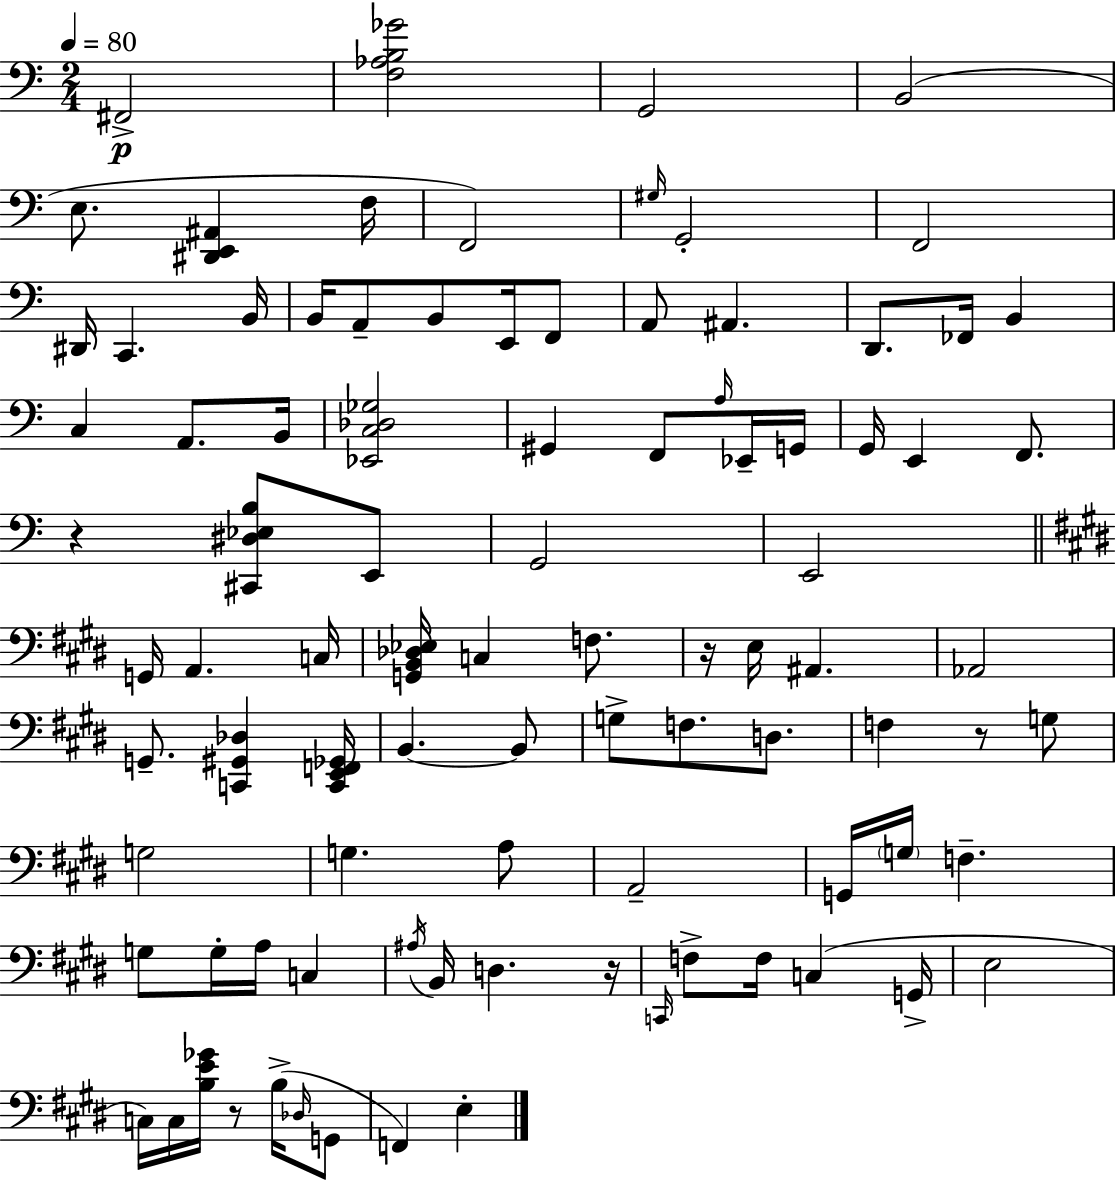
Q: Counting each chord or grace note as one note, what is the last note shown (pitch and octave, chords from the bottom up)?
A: E3